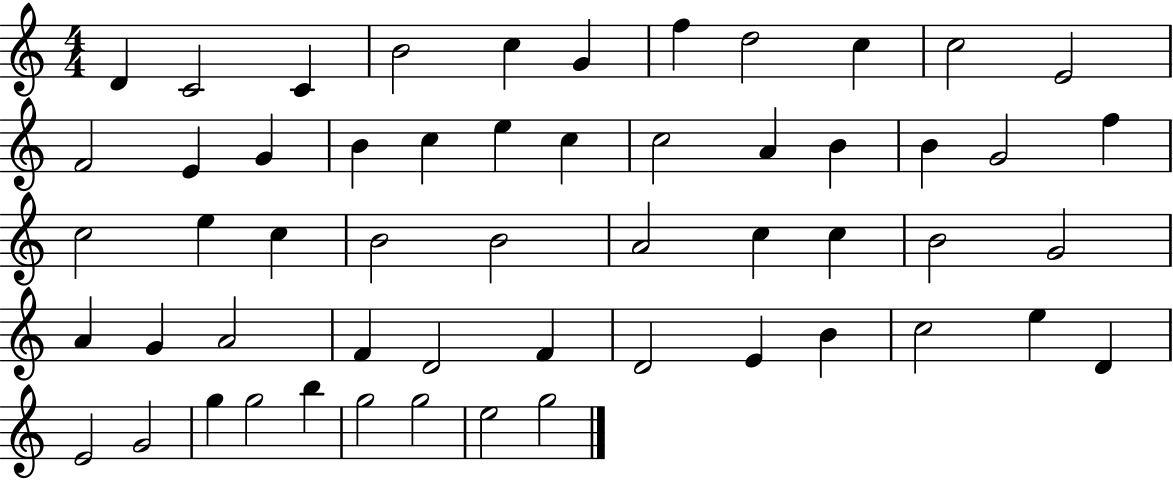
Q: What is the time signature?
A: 4/4